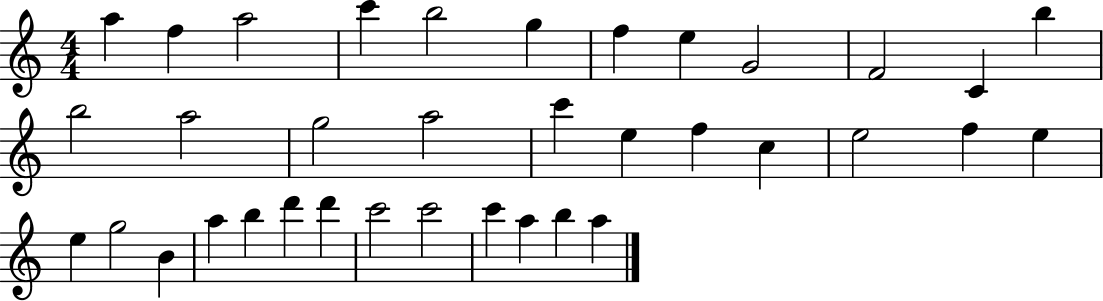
X:1
T:
M:4/4
L:1/8
K:C
a2 f2 a4 | c'2 b4 g2 | f2 e2 G4 | F4 C2 b2 |
b4 a4 | g4 a4 | c'2 e2 f2 c2 | e4 f2 e2 |
e2 g4 B2 | a2 b2 d'2 d'2 | c'4 c'4 | c'2 a2 b2 a2 |]